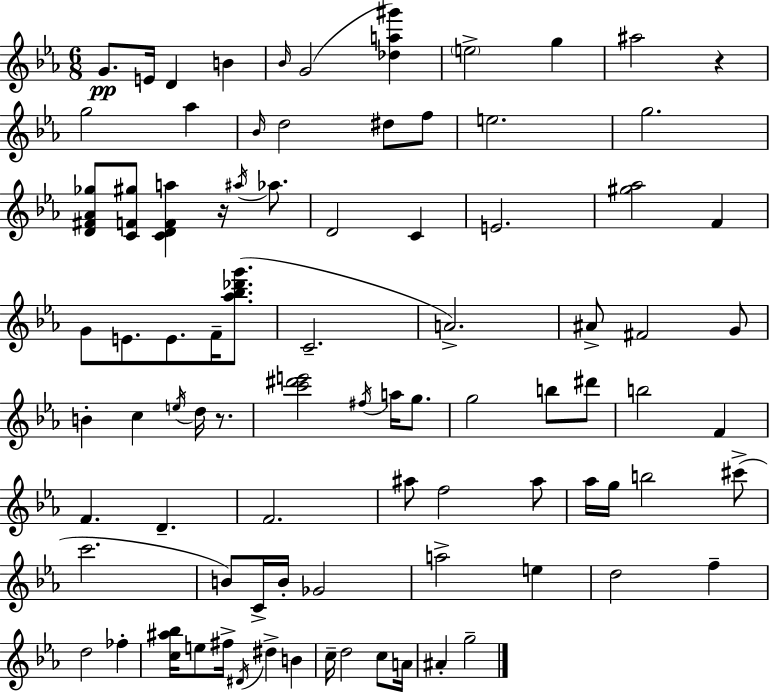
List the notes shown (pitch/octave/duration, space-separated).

G4/e. E4/s D4/q B4/q {Bb4/s} G4/h [Db5,A5,G#6]/q E5/h G5/q A#5/h R/q G5/h Ab5/q {Bb4/s} D5/h D#5/e F5/e E5/h. G5/h. [D4,F#4,Ab4,Gb5]/e [C4,F4,G#5]/e [C4,D4,F4,A5]/q R/s {A#5/s} Ab5/e. D4/h C4/q E4/h. [G#5,Ab5]/h F4/q G4/e E4/e. E4/e. F4/s [Ab5,Bb5,Db6,G6]/e. C4/h. A4/h. A#4/e F#4/h G4/e B4/q C5/q {E5/s} D5/s R/e. [C6,D#6,E6]/h {F#5/s} A5/s G5/e. G5/h B5/e D#6/e B5/h F4/q F4/q. D4/q. F4/h. A#5/e F5/h A#5/e Ab5/s G5/s B5/h C#6/e C6/h. B4/e C4/s B4/s Gb4/h A5/h E5/q D5/h F5/q D5/h Fb5/q [C5,A#5,Bb5]/s E5/e F#5/s {D#4/s} D#5/q B4/q C5/s D5/h C5/e A4/s A#4/q G5/h